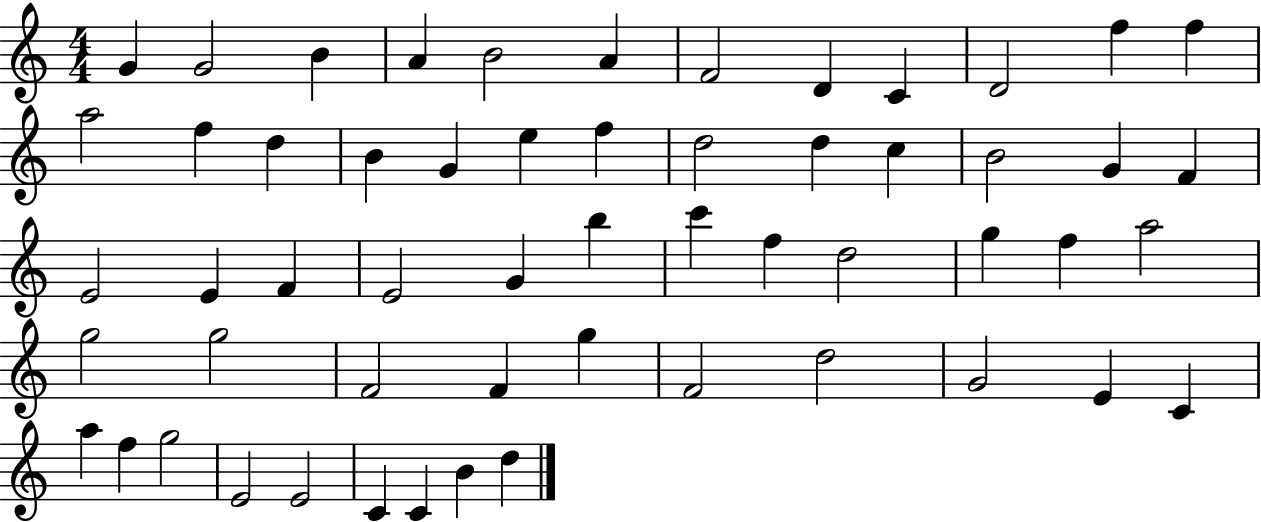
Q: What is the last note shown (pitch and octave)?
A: D5